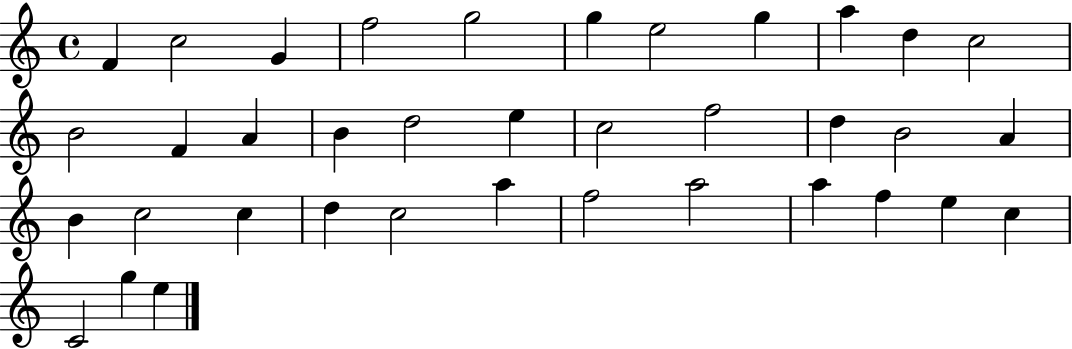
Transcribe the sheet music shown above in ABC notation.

X:1
T:
M:C
L:1/8
K:C
F2 c4 G2 | f4 g4 | g2 e4 g2 | a2 d2 c4 |
B4 F2 A2 | B2 d4 e2 | c4 f4 | d2 B4 A2 |
B2 c4 c2 | d2 c4 a2 | f4 a4 | a2 f2 e2 c2 |
C4 g2 e2 |]